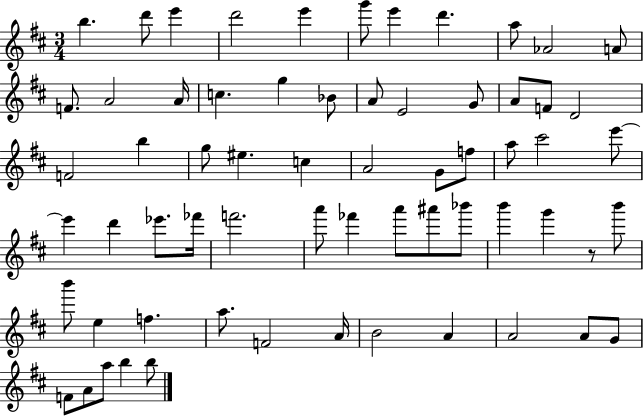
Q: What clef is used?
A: treble